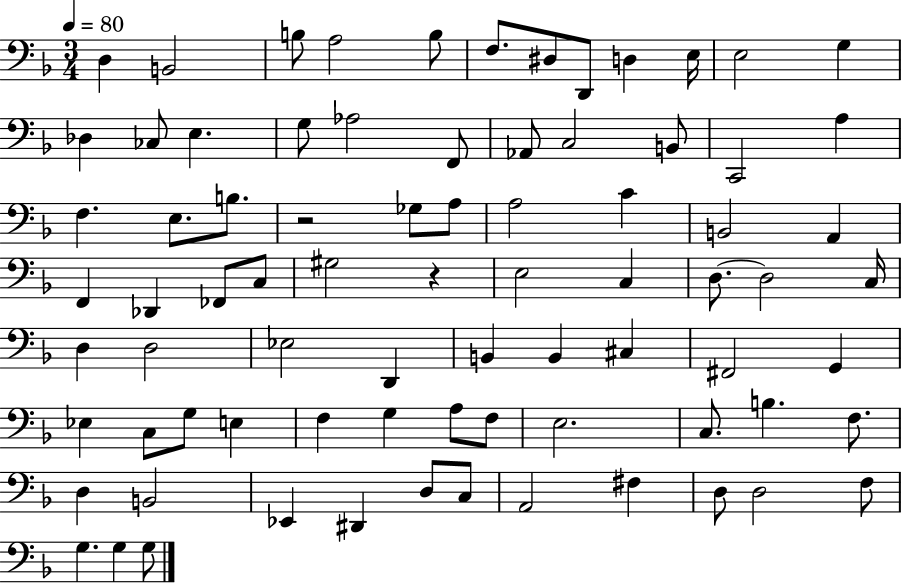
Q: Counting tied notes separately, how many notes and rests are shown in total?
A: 79